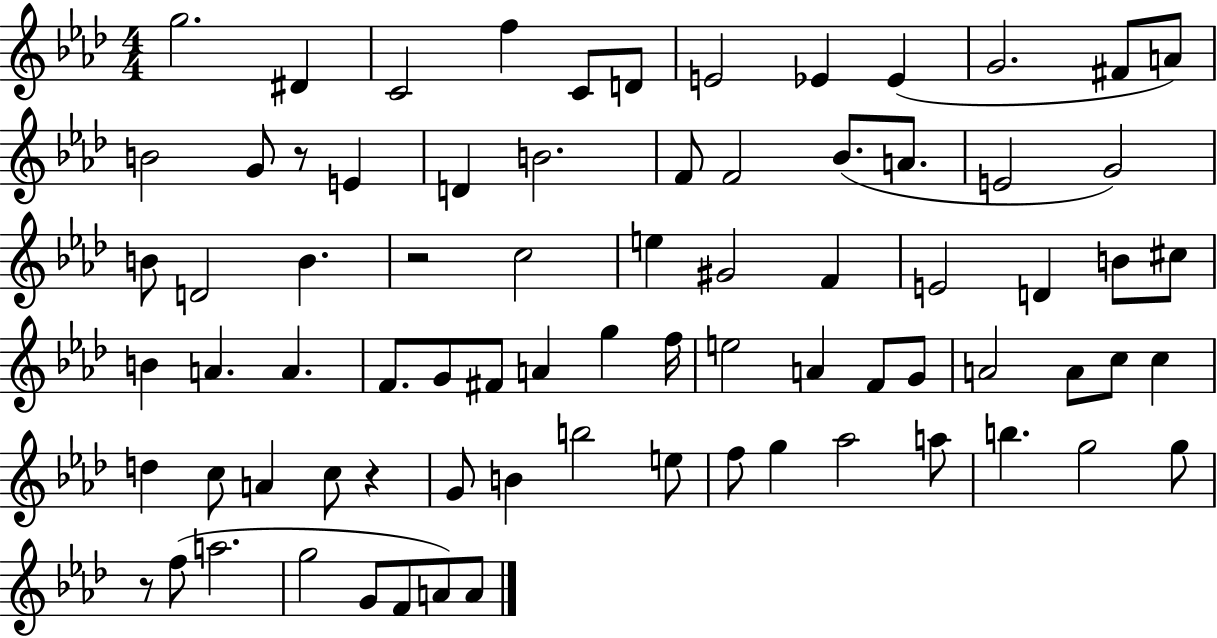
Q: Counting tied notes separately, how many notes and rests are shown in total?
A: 77